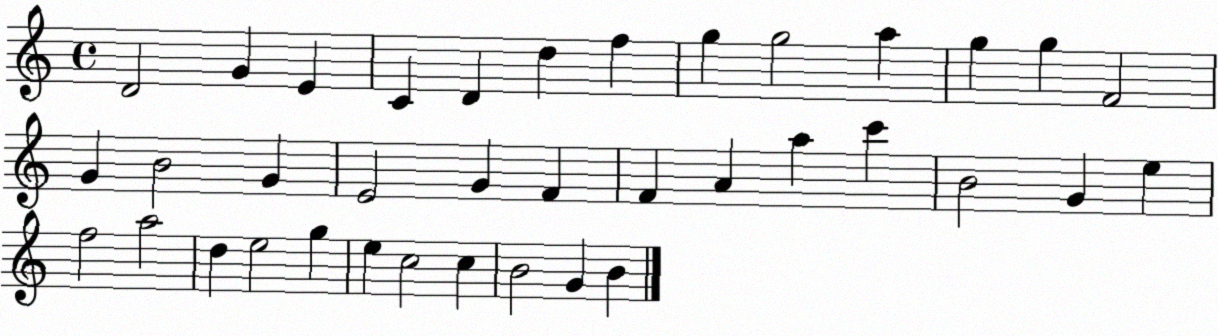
X:1
T:
M:C
L:1/8
K:C
D4 G2 E2 | C2 D2 d2 f2 | g2 g4 a2 | g2 g2 F4 |
G2 B4 G2 | E4 G2 F2 | F2 A2 a2 c'2 | B4 G2 e2 |
f4 a4 | d2 e4 g2 | e2 c4 c2 | B4 G2 B2 |]